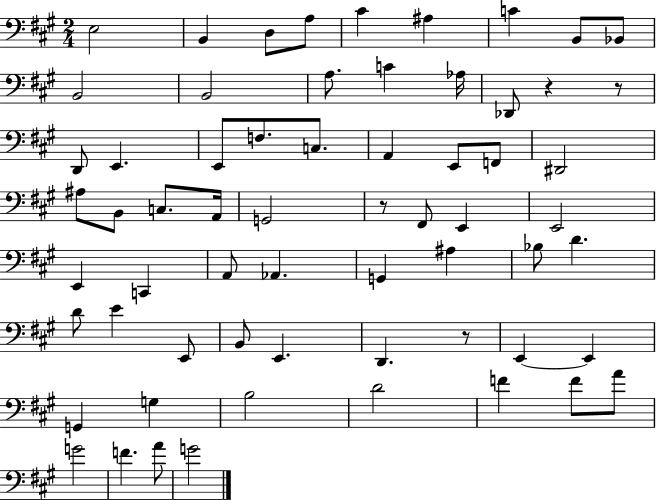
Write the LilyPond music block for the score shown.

{
  \clef bass
  \numericTimeSignature
  \time 2/4
  \key a \major
  e2 | b,4 d8 a8 | cis'4 ais4 | c'4 b,8 bes,8 | \break b,2 | b,2 | a8. c'4 aes16 | des,8 r4 r8 | \break d,8 e,4. | e,8 f8. c8. | a,4 e,8 f,8 | dis,2 | \break ais8 b,8 c8. a,16 | g,2 | r8 fis,8 e,4 | e,2 | \break e,4 c,4 | a,8 aes,4. | g,4 ais4 | bes8 d'4. | \break d'8 e'4 e,8 | b,8 e,4. | d,4. r8 | e,4~ e,4 | \break g,4 g4 | b2 | d'2 | f'4 f'8 a'8 | \break g'2 | f'4. a'8 | g'2 | \bar "|."
}